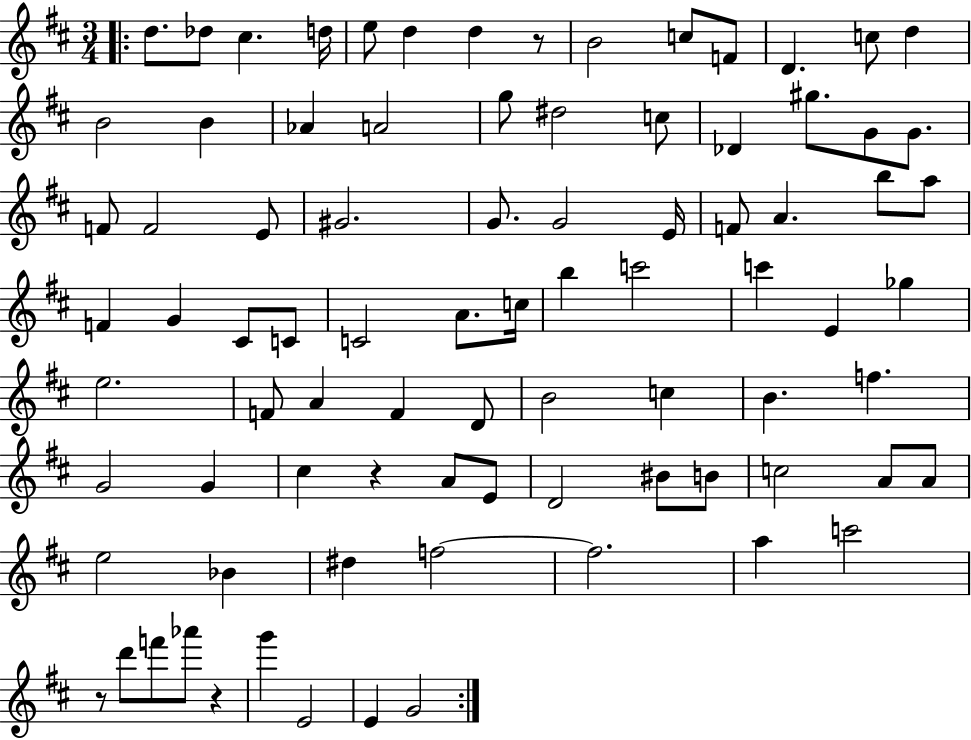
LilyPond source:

{
  \clef treble
  \numericTimeSignature
  \time 3/4
  \key d \major
  \repeat volta 2 { \bar ".|:" d''8. des''8 cis''4. d''16 | e''8 d''4 d''4 r8 | b'2 c''8 f'8 | d'4. c''8 d''4 | \break b'2 b'4 | aes'4 a'2 | g''8 dis''2 c''8 | des'4 gis''8. g'8 g'8. | \break f'8 f'2 e'8 | gis'2. | g'8. g'2 e'16 | f'8 a'4. b''8 a''8 | \break f'4 g'4 cis'8 c'8 | c'2 a'8. c''16 | b''4 c'''2 | c'''4 e'4 ges''4 | \break e''2. | f'8 a'4 f'4 d'8 | b'2 c''4 | b'4. f''4. | \break g'2 g'4 | cis''4 r4 a'8 e'8 | d'2 bis'8 b'8 | c''2 a'8 a'8 | \break e''2 bes'4 | dis''4 f''2~ | f''2. | a''4 c'''2 | \break r8 d'''8 f'''8 aes'''8 r4 | g'''4 e'2 | e'4 g'2 | }
}